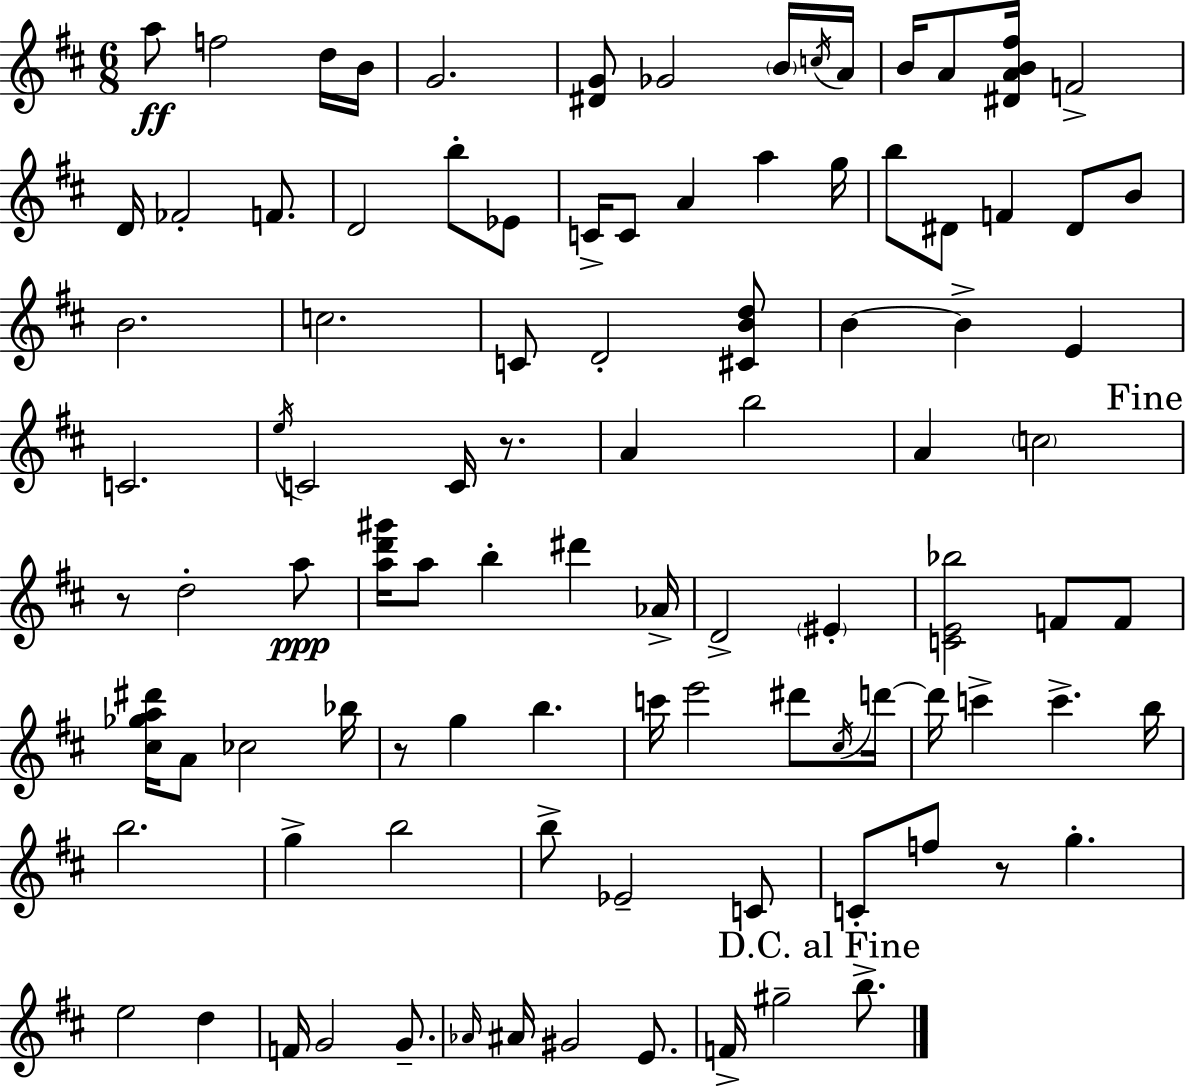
A5/e F5/h D5/s B4/s G4/h. [D#4,G4]/e Gb4/h B4/s {C5/s} A4/s B4/s A4/e [D#4,A4,B4,F#5]/s F4/h D4/s Fb4/h F4/e. D4/h B5/e Eb4/e C4/s C4/e A4/q A5/q G5/s B5/e D#4/e F4/q D#4/e B4/e B4/h. C5/h. C4/e D4/h [C#4,B4,D5]/e B4/q B4/q E4/q C4/h. {E5/s} C4/h C4/s R/e. A4/q B5/h A4/q C5/h R/e D5/h A5/e [A5,D6,G#6]/s A5/e B5/q D#6/q Ab4/s D4/h E#4/q [C4,E4,Bb5]/h F4/e F4/e [C#5,Gb5,A5,D#6]/s A4/e Cb5/h Bb5/s R/e G5/q B5/q. C6/s E6/h D#6/e {C#5/s} D6/s D6/s C6/q C6/q. B5/s B5/h. G5/q B5/h B5/e Eb4/h C4/e C4/e F5/e R/e G5/q. E5/h D5/q F4/s G4/h G4/e. {Ab4/s} A#4/s G#4/h E4/e. F4/s G#5/h B5/e.